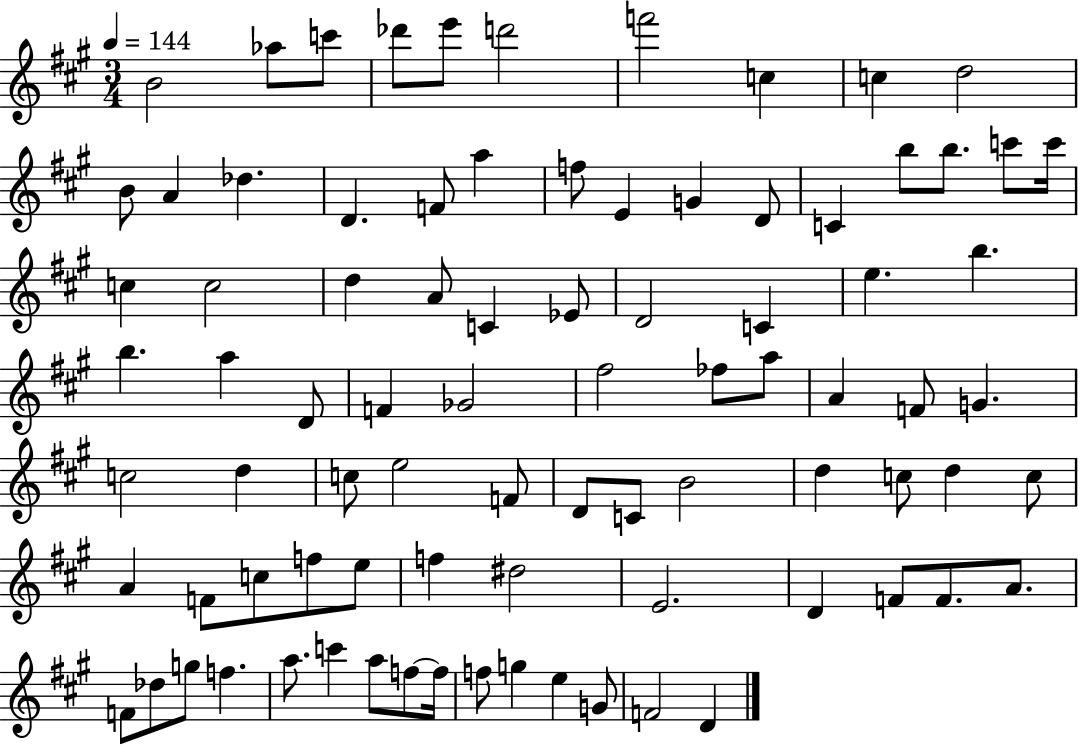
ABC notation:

X:1
T:
M:3/4
L:1/8
Q:1/4=144
K:A
B4 _a =c' | _d' e' =d'4 | =f'4 =c2 | =c2 d4 |
B A2 _d3 | D3 =F a2 | =f E2 =G2 D | =C2 b b3/2 =c' =c'/2 |
=c2 =c4 | d2 A =C2 _E | D4 =C2 | e3 b3 |
b3 a2 D | =F2 _G4 | f4 _f a | A2 =F =G3 |
=c4 d2 | =c e4 =F | D =C B4 | d2 =c d2 =c |
A2 =F =c =f e | =f2 ^d4 | E6 | D2 =F =F3/2 A3/2 |
=F _d =g =f3 | a3/2 =c'2 a =f- =f/2 | =f =g2 e2 =G | =F4 D2 |]